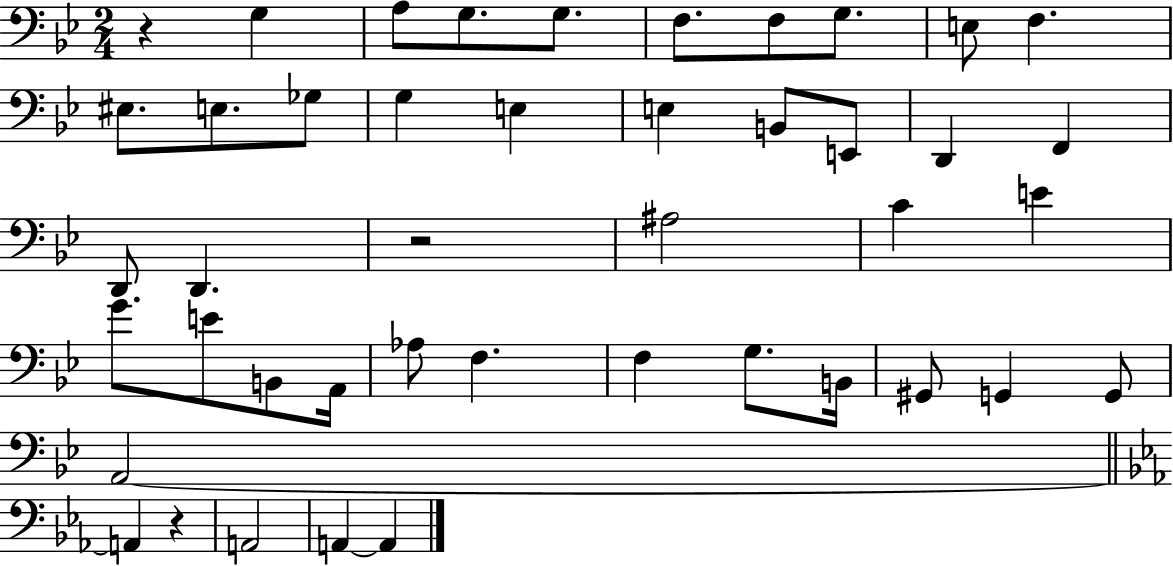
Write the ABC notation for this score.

X:1
T:
M:2/4
L:1/8
K:Bb clef=bass
z2 G,2 | A, G,3/2 G,3/2 | F,3/2 F, G,3/2 | =E, F,3 |
^E,3/2 =E,3/2 _G, | G,2 =E,2 | =E,2 =B,, =E,, | D,,2 F,,2 |
D,, D,,3 | z4 | ^A,4 | C2 =E2 |
G3/2 =E =B,, A,,/2 | _A, F,3 | F,2 G,3/2 =B,,/2 | ^G,, =G,,2 =G,, |
A,,4- ||
K:Eb clef=bass
=A,,2 z2 | =A,,4 | =A,,2- =A,,2 |]